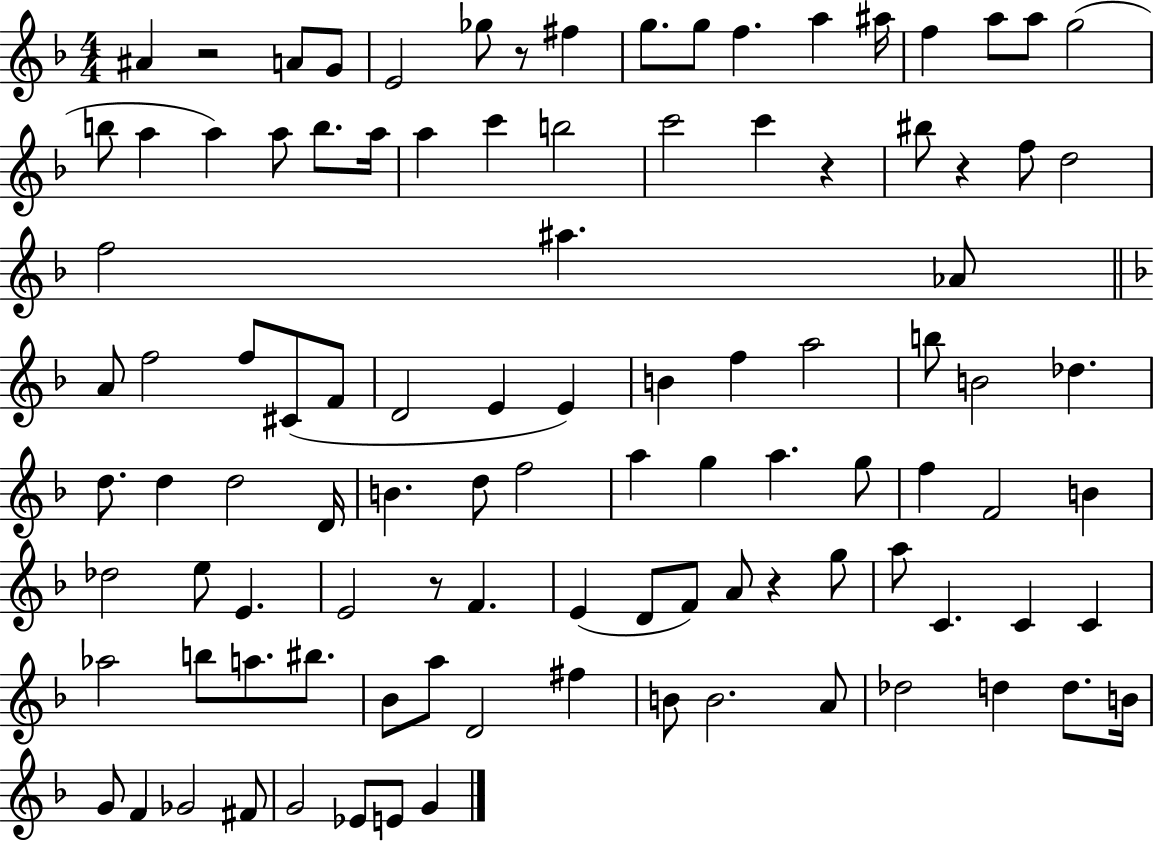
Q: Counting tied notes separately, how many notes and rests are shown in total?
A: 103